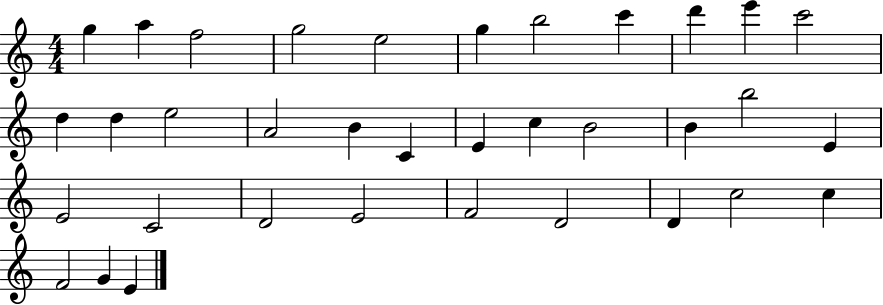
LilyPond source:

{
  \clef treble
  \numericTimeSignature
  \time 4/4
  \key c \major
  g''4 a''4 f''2 | g''2 e''2 | g''4 b''2 c'''4 | d'''4 e'''4 c'''2 | \break d''4 d''4 e''2 | a'2 b'4 c'4 | e'4 c''4 b'2 | b'4 b''2 e'4 | \break e'2 c'2 | d'2 e'2 | f'2 d'2 | d'4 c''2 c''4 | \break f'2 g'4 e'4 | \bar "|."
}